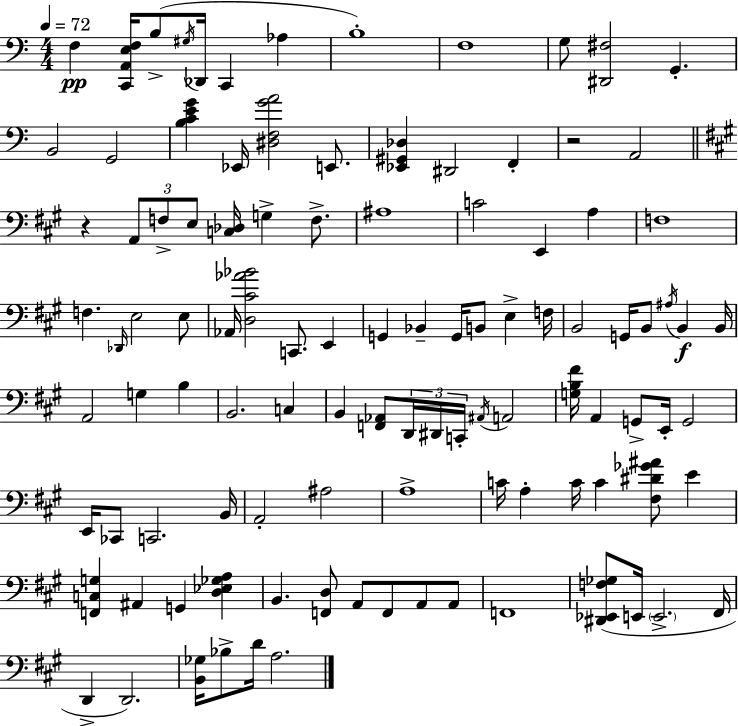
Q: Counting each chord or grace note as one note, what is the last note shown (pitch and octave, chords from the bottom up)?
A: A3